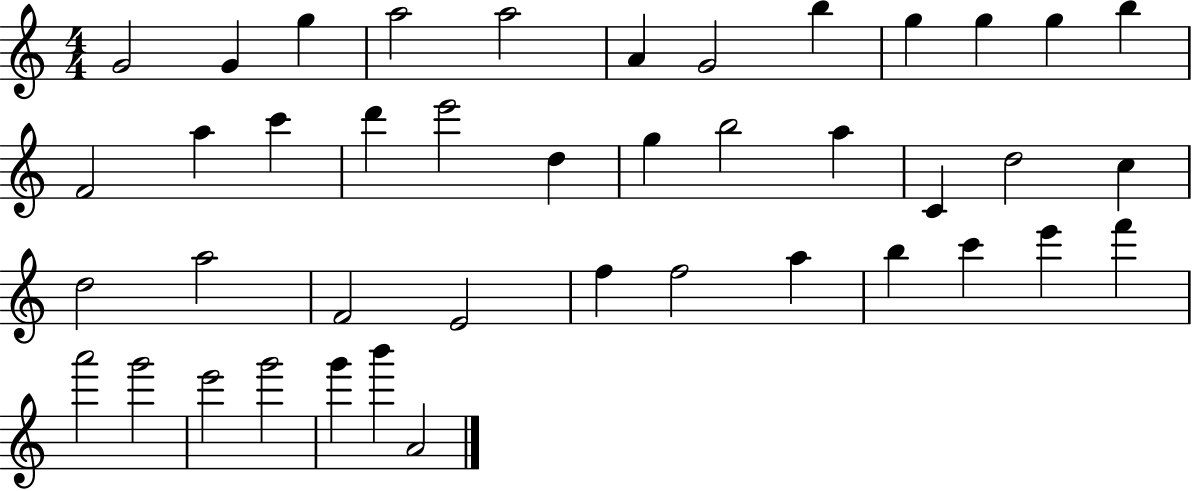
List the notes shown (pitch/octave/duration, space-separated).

G4/h G4/q G5/q A5/h A5/h A4/q G4/h B5/q G5/q G5/q G5/q B5/q F4/h A5/q C6/q D6/q E6/h D5/q G5/q B5/h A5/q C4/q D5/h C5/q D5/h A5/h F4/h E4/h F5/q F5/h A5/q B5/q C6/q E6/q F6/q A6/h G6/h E6/h G6/h G6/q B6/q A4/h